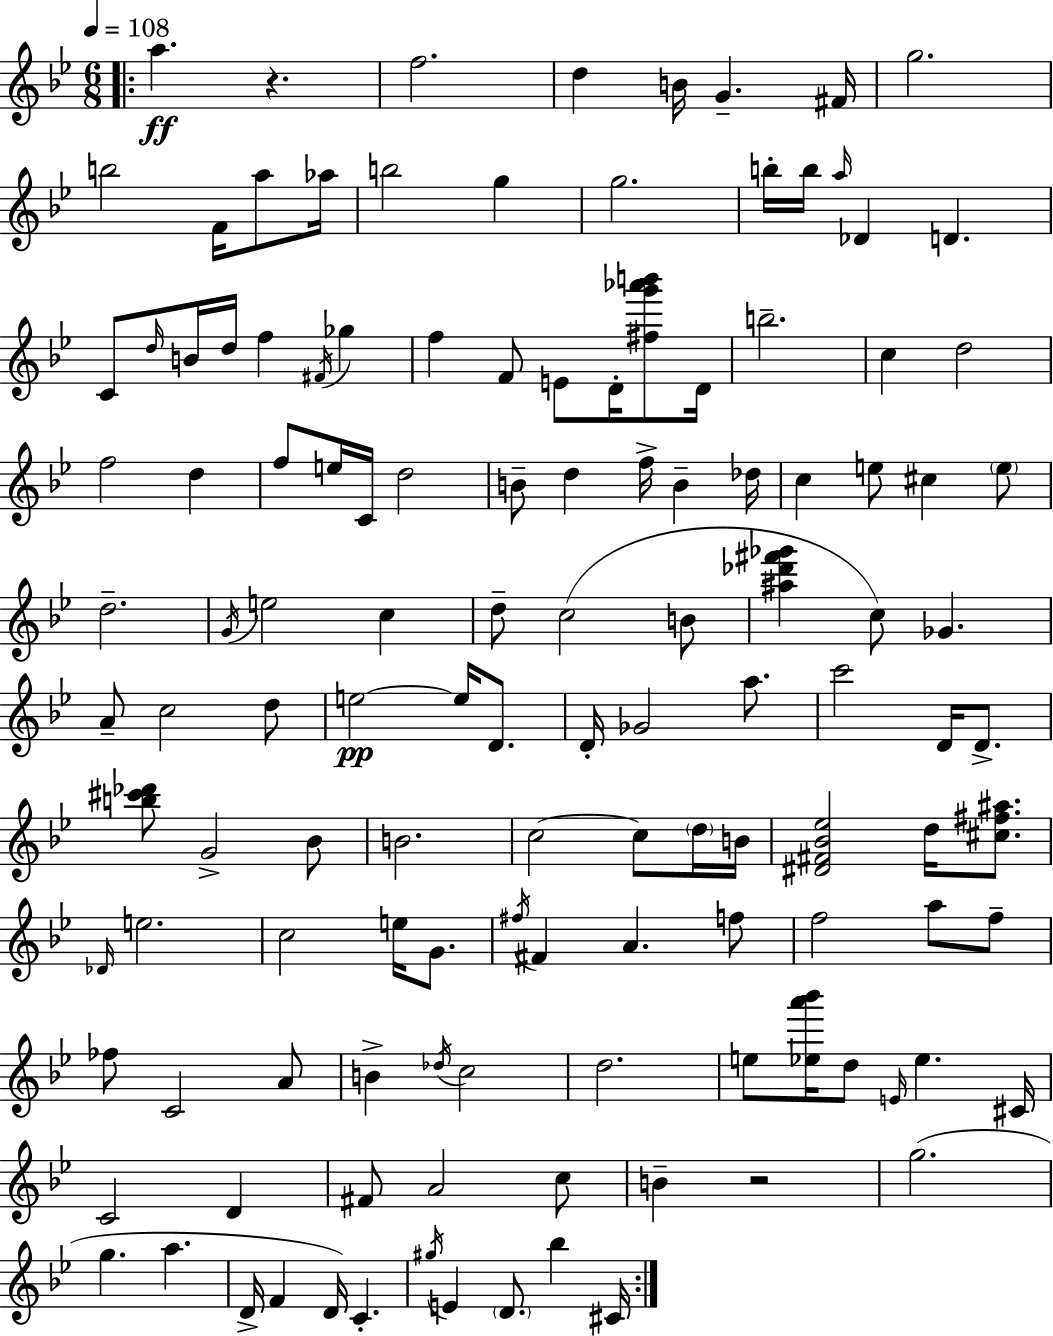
A5/q. R/q. F5/h. D5/q B4/s G4/q. F#4/s G5/h. B5/h F4/s A5/e Ab5/s B5/h G5/q G5/h. B5/s B5/s {A5/s} Db4/q D4/q. C4/e {D5/s} B4/s D5/s F5/q {F#4/s} Gb5/q F5/q F4/e E4/e D4/s [F#5,G6,Ab6,B6]/e D4/s B5/h. C5/q D5/h F5/h D5/q F5/e E5/s C4/s D5/h B4/e D5/q F5/s B4/q Db5/s C5/q E5/e C#5/q E5/e D5/h. {G4/s} E5/h C5/q D5/e C5/h B4/e [A#5,Db6,F#6,Gb6]/q C5/e Gb4/q. A4/e C5/h D5/e E5/h E5/s D4/e. D4/s Gb4/h A5/e. C6/h D4/s D4/e. [B5,C#6,Db6]/e G4/h Bb4/e B4/h. C5/h C5/e D5/s B4/s [D#4,F#4,Bb4,Eb5]/h D5/s [C#5,F#5,A#5]/e. {Db4/s} E5/h. C5/h E5/s G4/e. {F#5/s} F#4/q A4/q. F5/e F5/h A5/e F5/e Fb5/e C4/h A4/e B4/q {Db5/s} C5/h D5/h. E5/e [Eb5,A6,Bb6]/s D5/e {E4/s} Eb5/q. C#4/s C4/h D4/q F#4/e A4/h C5/e B4/q R/h G5/h. G5/q. A5/q. D4/s F4/q D4/s C4/q. {G#5/s} E4/q D4/e. Bb5/q C#4/s